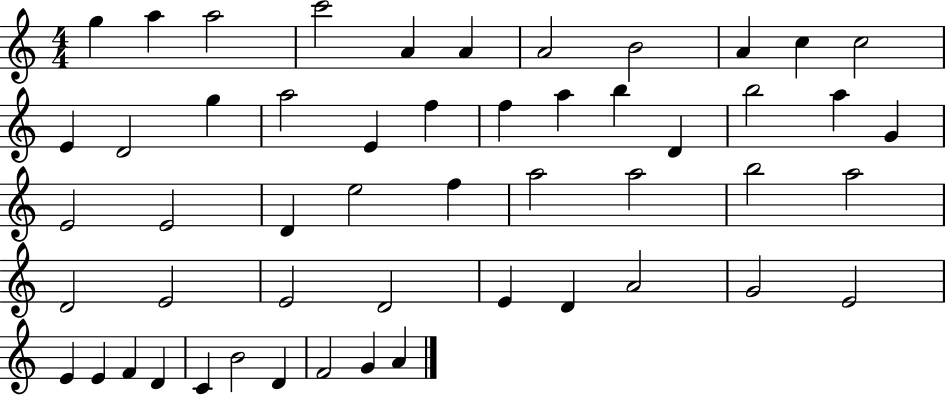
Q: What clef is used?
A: treble